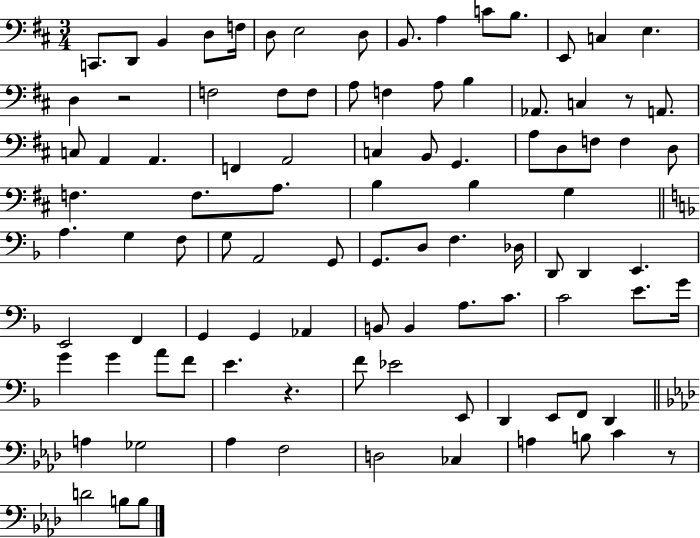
C2/e. D2/e B2/q D3/e F3/s D3/e E3/h D3/e B2/e. A3/q C4/e B3/e. E2/e C3/q E3/q. D3/q R/h F3/h F3/e F3/e A3/e F3/q A3/e B3/q Ab2/e. C3/q R/e A2/e. C3/e A2/q A2/q. F2/q A2/h C3/q B2/e G2/q. A3/e D3/e F3/e F3/q D3/e F3/q. F3/e. A3/e. B3/q B3/q G3/q A3/q. G3/q F3/e G3/e A2/h G2/e G2/e. D3/e F3/q. Db3/s D2/e D2/q E2/q. E2/h F2/q G2/q G2/q Ab2/q B2/e B2/q A3/e. C4/e. C4/h E4/e. G4/s G4/q G4/q A4/e F4/e E4/q. R/q. F4/e Eb4/h E2/e D2/q E2/e F2/e D2/q A3/q Gb3/h Ab3/q F3/h D3/h Cb3/q A3/q B3/e C4/q R/e D4/h B3/e B3/e